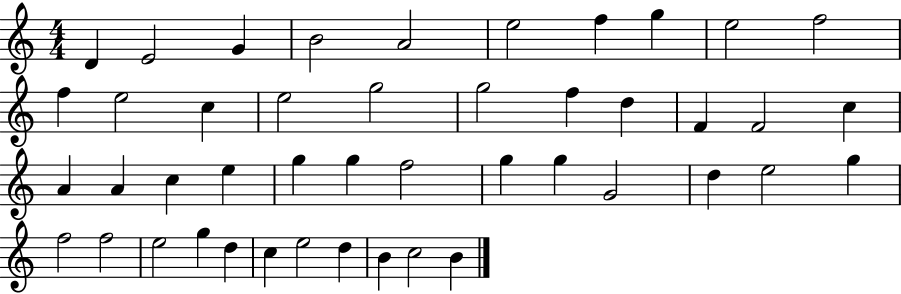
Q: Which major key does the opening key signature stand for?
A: C major